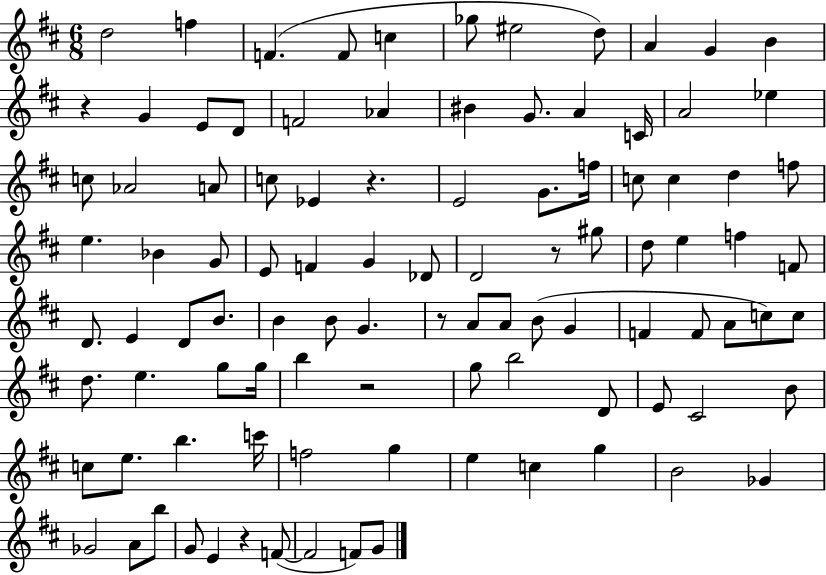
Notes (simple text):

D5/h F5/q F4/q. F4/e C5/q Gb5/e E#5/h D5/e A4/q G4/q B4/q R/q G4/q E4/e D4/e F4/h Ab4/q B#4/q G4/e. A4/q C4/s A4/h Eb5/q C5/e Ab4/h A4/e C5/e Eb4/q R/q. E4/h G4/e. F5/s C5/e C5/q D5/q F5/e E5/q. Bb4/q G4/e E4/e F4/q G4/q Db4/e D4/h R/e G#5/e D5/e E5/q F5/q F4/e D4/e. E4/q D4/e B4/e. B4/q B4/e G4/q. R/e A4/e A4/e B4/e G4/q F4/q F4/e A4/e C5/e C5/e D5/e. E5/q. G5/e G5/s B5/q R/h G5/e B5/h D4/e E4/e C#4/h B4/e C5/e E5/e. B5/q. C6/s F5/h G5/q E5/q C5/q G5/q B4/h Gb4/q Gb4/h A4/e B5/e G4/e E4/q R/q F4/e F4/h F4/e G4/e